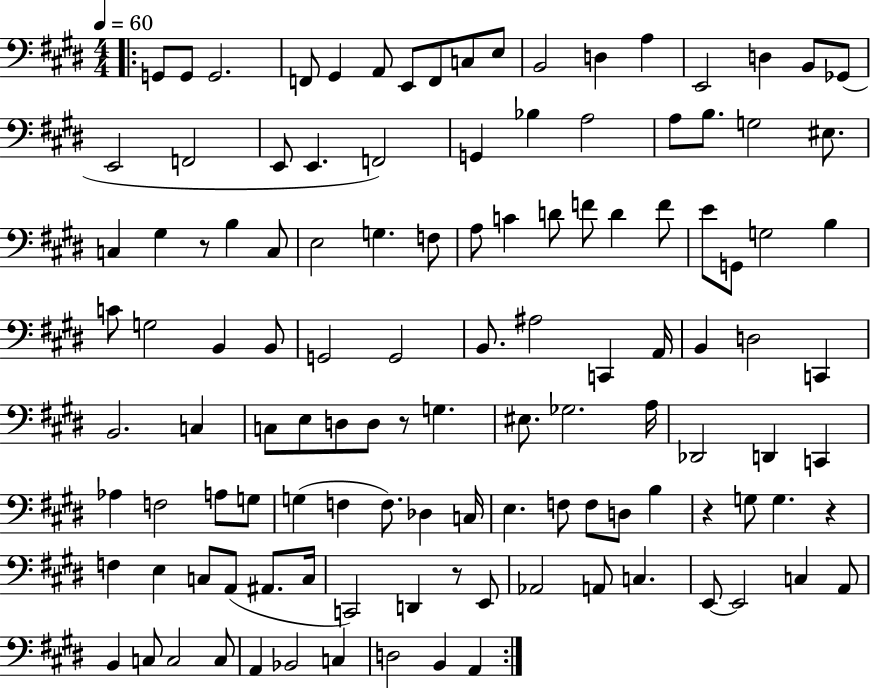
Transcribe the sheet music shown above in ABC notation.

X:1
T:
M:4/4
L:1/8
Q:1/4=60
K:E clef=bass
|: =G,, =G,, =G,,6 | =F,, G,,2 A,, E,, =F,, =C, E, | B,,4 =D,2 A,2 | E,,4 =D,2 B,, (_G,, |
E,,4 =F,,4 | E,, E,,3 =F,,4) | =G,,2 _B,2 A,4 | A, B,3/2 =G,4 ^E,3/2 |
=C,2 G,2 z B,2 =C, | E,4 =G,3 =F, | A, =C2 =D =F =D2 =F | E =G,, =G,4 B,2 |
=C =G,4 B,,2 B,, | =G,,4 =G,,4 | B,,3/2 ^A,4 =C,,2 =A,,/2 | B,,2 =D,4 =C,,2 |
B,,6 =C,2 | =C, E, =D, =D, z =G,3 | ^E,3/2 _G,6 A,/2 | _D,,4 =D,,2 =C,,2 |
_A,2 =F,4 =A, =G, | (=G,2 =F,2 =F,3/2) _D,2 =C,/2 | E,3 =F, =F, =D, B,2 | z2 =G, =G,3 z2 |
=F,2 E,2 =C, (A,, ^A,,3/2 =C,/2 | =C,,4) =D,,2 z E,, | _A,,4 =A,, =C,3 | E,,- E,,4 =C,2 A,, |
B,,2 =C, =C,4 =C, | A,,2 _B,,4 =C,2 | =D,4 B,,2 A,,2 :|